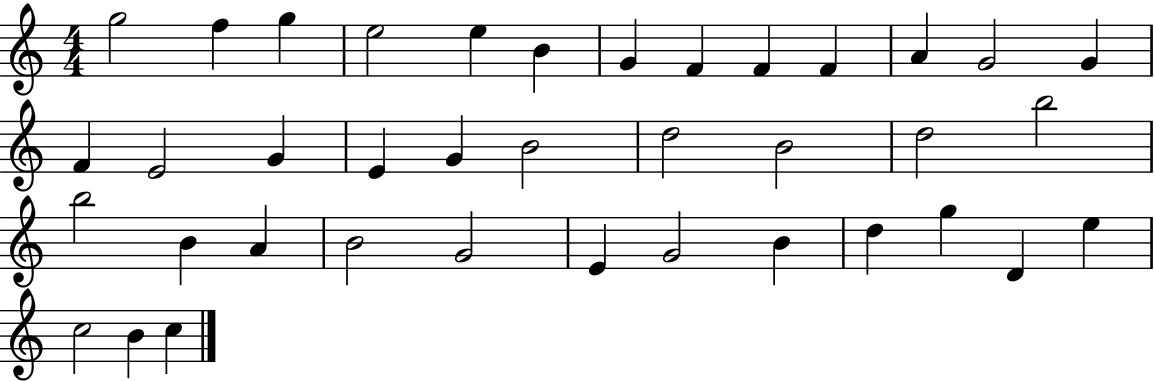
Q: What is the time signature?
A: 4/4